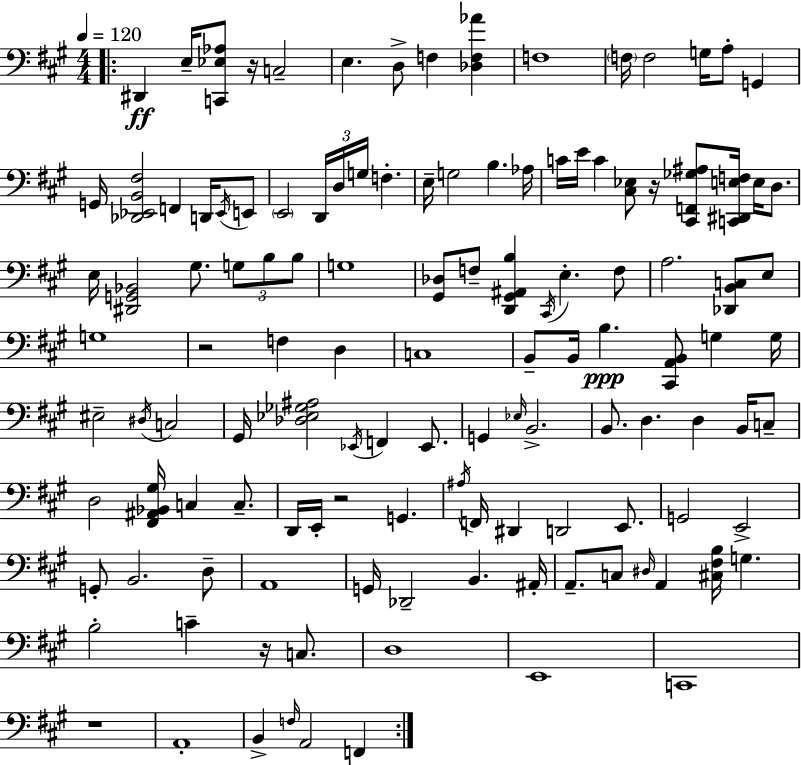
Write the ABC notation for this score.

X:1
T:
M:4/4
L:1/8
Q:1/4=120
K:A clef=bass
|: !ff!^D,,2 !tenuto!E,/2 [=C,,_E,_A,] z/2 !tenuto!=C,4 | E,3 !accent!D, =F,2 [_D,=F,_A]2 | =F,8 | =F,/2 =F,4 =G,/2 .A, =G,,2 |
=G,,/2 [_D,,_E,,B,,F,]4 =F,,2 =D,,/2 {/_E,,/2} =E,, | E,,4 (3D,,/2 D,/2 =G,/2 .=F,3 | !tenuto!E,/2 =G,4 B,3 _A,/2 | =C/2 E/2 =C2 [^C,_E,] z/2 [^C,,=F,,_G,^A,] [=C,,^D,,=E,=F,]/2 =E,/2 =D,3/2 |
E,/2 [^D,,=G,,_B,,]4 ^G,3/2 (3=G, =B, =B, | =G,8 | [G,,_D,] !tenuto!=F, [=D,,G,,^A,,B,]2 {/C,,/2} .E,3 =F, | A,6 [_D,,B,,=C,] E, |
=G,8 | z4 =F,2 D,2 | =C,8 | !tenuto!B,, B,,/2 !ppp!B,3 [C,,A,,B,,] =G,2 =G,/2 |
!tenuto!^E,4 {/^D,/2} =C,4 | G,,/2 [_D,_E,_G,^A,]4 {/_E,,/2} =F,,2 _E,,3/2 | =G,,2 {_E,/2} !accent!B,,6 | B,,3/2 D,3 D,2 B,,/2 !tenuto!=C, |
D,4 [F,,^A,,_B,,G,]/2 =C,2 !tenuto!=C,3/2 | D,,/2 .E,,/2 z4 =G,,3 | {/^A,/2} =F,,/2 ^D,,2 =D,,4 E,,3/2 | =G,,4 !accent!E,,4 |
.=G,, B,,6 !tenuto!D, | A,,8 | =G,,/2 !tenuto!_D,,4 B,,3 .^A,,/2 | !tenuto!A,,3/2 =C, {^D,/2} A,,2 [^C,F,B,]/2 =G,3 |
.B,4 !tenuto!=C2 z/2 =C,3/2 | D,8 | E,,8 | =C,,8 |
z8 | .A,,8 | !accent!B,,2 {=F,/2} A,,4 =F,,2 :|